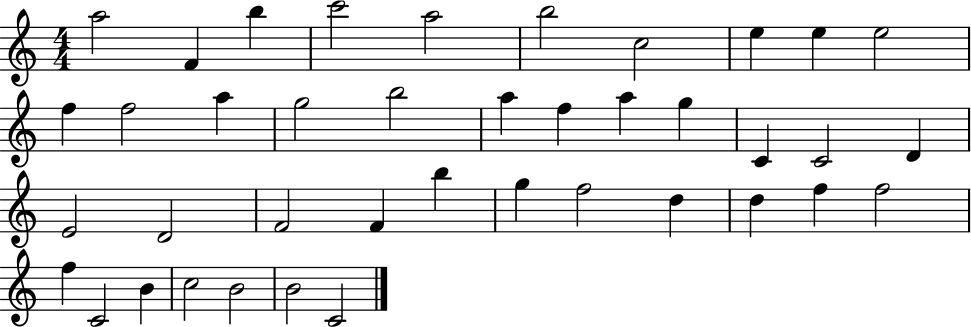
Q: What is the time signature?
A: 4/4